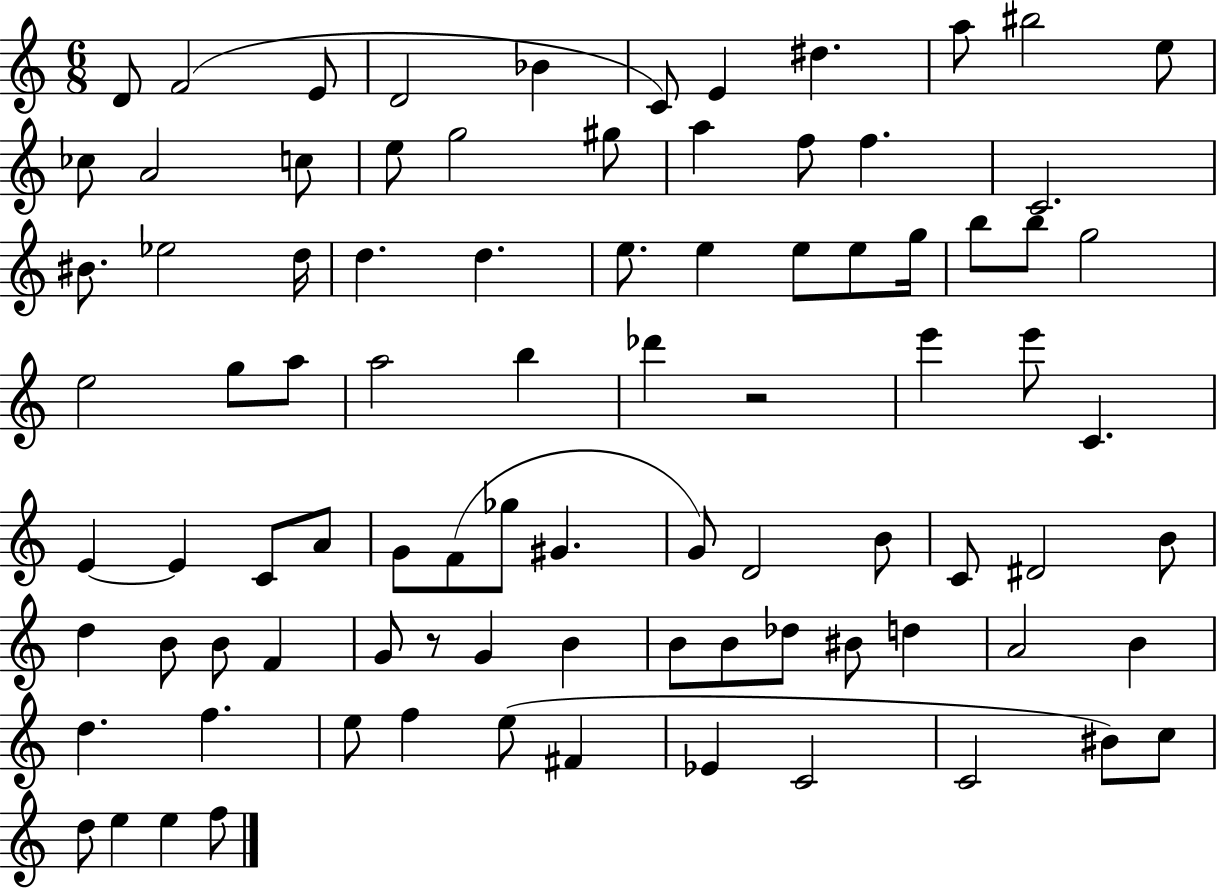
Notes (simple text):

D4/e F4/h E4/e D4/h Bb4/q C4/e E4/q D#5/q. A5/e B#5/h E5/e Cb5/e A4/h C5/e E5/e G5/h G#5/e A5/q F5/e F5/q. C4/h. B#4/e. Eb5/h D5/s D5/q. D5/q. E5/e. E5/q E5/e E5/e G5/s B5/e B5/e G5/h E5/h G5/e A5/e A5/h B5/q Db6/q R/h E6/q E6/e C4/q. E4/q E4/q C4/e A4/e G4/e F4/e Gb5/e G#4/q. G4/e D4/h B4/e C4/e D#4/h B4/e D5/q B4/e B4/e F4/q G4/e R/e G4/q B4/q B4/e B4/e Db5/e B#4/e D5/q A4/h B4/q D5/q. F5/q. E5/e F5/q E5/e F#4/q Eb4/q C4/h C4/h B#4/e C5/e D5/e E5/q E5/q F5/e